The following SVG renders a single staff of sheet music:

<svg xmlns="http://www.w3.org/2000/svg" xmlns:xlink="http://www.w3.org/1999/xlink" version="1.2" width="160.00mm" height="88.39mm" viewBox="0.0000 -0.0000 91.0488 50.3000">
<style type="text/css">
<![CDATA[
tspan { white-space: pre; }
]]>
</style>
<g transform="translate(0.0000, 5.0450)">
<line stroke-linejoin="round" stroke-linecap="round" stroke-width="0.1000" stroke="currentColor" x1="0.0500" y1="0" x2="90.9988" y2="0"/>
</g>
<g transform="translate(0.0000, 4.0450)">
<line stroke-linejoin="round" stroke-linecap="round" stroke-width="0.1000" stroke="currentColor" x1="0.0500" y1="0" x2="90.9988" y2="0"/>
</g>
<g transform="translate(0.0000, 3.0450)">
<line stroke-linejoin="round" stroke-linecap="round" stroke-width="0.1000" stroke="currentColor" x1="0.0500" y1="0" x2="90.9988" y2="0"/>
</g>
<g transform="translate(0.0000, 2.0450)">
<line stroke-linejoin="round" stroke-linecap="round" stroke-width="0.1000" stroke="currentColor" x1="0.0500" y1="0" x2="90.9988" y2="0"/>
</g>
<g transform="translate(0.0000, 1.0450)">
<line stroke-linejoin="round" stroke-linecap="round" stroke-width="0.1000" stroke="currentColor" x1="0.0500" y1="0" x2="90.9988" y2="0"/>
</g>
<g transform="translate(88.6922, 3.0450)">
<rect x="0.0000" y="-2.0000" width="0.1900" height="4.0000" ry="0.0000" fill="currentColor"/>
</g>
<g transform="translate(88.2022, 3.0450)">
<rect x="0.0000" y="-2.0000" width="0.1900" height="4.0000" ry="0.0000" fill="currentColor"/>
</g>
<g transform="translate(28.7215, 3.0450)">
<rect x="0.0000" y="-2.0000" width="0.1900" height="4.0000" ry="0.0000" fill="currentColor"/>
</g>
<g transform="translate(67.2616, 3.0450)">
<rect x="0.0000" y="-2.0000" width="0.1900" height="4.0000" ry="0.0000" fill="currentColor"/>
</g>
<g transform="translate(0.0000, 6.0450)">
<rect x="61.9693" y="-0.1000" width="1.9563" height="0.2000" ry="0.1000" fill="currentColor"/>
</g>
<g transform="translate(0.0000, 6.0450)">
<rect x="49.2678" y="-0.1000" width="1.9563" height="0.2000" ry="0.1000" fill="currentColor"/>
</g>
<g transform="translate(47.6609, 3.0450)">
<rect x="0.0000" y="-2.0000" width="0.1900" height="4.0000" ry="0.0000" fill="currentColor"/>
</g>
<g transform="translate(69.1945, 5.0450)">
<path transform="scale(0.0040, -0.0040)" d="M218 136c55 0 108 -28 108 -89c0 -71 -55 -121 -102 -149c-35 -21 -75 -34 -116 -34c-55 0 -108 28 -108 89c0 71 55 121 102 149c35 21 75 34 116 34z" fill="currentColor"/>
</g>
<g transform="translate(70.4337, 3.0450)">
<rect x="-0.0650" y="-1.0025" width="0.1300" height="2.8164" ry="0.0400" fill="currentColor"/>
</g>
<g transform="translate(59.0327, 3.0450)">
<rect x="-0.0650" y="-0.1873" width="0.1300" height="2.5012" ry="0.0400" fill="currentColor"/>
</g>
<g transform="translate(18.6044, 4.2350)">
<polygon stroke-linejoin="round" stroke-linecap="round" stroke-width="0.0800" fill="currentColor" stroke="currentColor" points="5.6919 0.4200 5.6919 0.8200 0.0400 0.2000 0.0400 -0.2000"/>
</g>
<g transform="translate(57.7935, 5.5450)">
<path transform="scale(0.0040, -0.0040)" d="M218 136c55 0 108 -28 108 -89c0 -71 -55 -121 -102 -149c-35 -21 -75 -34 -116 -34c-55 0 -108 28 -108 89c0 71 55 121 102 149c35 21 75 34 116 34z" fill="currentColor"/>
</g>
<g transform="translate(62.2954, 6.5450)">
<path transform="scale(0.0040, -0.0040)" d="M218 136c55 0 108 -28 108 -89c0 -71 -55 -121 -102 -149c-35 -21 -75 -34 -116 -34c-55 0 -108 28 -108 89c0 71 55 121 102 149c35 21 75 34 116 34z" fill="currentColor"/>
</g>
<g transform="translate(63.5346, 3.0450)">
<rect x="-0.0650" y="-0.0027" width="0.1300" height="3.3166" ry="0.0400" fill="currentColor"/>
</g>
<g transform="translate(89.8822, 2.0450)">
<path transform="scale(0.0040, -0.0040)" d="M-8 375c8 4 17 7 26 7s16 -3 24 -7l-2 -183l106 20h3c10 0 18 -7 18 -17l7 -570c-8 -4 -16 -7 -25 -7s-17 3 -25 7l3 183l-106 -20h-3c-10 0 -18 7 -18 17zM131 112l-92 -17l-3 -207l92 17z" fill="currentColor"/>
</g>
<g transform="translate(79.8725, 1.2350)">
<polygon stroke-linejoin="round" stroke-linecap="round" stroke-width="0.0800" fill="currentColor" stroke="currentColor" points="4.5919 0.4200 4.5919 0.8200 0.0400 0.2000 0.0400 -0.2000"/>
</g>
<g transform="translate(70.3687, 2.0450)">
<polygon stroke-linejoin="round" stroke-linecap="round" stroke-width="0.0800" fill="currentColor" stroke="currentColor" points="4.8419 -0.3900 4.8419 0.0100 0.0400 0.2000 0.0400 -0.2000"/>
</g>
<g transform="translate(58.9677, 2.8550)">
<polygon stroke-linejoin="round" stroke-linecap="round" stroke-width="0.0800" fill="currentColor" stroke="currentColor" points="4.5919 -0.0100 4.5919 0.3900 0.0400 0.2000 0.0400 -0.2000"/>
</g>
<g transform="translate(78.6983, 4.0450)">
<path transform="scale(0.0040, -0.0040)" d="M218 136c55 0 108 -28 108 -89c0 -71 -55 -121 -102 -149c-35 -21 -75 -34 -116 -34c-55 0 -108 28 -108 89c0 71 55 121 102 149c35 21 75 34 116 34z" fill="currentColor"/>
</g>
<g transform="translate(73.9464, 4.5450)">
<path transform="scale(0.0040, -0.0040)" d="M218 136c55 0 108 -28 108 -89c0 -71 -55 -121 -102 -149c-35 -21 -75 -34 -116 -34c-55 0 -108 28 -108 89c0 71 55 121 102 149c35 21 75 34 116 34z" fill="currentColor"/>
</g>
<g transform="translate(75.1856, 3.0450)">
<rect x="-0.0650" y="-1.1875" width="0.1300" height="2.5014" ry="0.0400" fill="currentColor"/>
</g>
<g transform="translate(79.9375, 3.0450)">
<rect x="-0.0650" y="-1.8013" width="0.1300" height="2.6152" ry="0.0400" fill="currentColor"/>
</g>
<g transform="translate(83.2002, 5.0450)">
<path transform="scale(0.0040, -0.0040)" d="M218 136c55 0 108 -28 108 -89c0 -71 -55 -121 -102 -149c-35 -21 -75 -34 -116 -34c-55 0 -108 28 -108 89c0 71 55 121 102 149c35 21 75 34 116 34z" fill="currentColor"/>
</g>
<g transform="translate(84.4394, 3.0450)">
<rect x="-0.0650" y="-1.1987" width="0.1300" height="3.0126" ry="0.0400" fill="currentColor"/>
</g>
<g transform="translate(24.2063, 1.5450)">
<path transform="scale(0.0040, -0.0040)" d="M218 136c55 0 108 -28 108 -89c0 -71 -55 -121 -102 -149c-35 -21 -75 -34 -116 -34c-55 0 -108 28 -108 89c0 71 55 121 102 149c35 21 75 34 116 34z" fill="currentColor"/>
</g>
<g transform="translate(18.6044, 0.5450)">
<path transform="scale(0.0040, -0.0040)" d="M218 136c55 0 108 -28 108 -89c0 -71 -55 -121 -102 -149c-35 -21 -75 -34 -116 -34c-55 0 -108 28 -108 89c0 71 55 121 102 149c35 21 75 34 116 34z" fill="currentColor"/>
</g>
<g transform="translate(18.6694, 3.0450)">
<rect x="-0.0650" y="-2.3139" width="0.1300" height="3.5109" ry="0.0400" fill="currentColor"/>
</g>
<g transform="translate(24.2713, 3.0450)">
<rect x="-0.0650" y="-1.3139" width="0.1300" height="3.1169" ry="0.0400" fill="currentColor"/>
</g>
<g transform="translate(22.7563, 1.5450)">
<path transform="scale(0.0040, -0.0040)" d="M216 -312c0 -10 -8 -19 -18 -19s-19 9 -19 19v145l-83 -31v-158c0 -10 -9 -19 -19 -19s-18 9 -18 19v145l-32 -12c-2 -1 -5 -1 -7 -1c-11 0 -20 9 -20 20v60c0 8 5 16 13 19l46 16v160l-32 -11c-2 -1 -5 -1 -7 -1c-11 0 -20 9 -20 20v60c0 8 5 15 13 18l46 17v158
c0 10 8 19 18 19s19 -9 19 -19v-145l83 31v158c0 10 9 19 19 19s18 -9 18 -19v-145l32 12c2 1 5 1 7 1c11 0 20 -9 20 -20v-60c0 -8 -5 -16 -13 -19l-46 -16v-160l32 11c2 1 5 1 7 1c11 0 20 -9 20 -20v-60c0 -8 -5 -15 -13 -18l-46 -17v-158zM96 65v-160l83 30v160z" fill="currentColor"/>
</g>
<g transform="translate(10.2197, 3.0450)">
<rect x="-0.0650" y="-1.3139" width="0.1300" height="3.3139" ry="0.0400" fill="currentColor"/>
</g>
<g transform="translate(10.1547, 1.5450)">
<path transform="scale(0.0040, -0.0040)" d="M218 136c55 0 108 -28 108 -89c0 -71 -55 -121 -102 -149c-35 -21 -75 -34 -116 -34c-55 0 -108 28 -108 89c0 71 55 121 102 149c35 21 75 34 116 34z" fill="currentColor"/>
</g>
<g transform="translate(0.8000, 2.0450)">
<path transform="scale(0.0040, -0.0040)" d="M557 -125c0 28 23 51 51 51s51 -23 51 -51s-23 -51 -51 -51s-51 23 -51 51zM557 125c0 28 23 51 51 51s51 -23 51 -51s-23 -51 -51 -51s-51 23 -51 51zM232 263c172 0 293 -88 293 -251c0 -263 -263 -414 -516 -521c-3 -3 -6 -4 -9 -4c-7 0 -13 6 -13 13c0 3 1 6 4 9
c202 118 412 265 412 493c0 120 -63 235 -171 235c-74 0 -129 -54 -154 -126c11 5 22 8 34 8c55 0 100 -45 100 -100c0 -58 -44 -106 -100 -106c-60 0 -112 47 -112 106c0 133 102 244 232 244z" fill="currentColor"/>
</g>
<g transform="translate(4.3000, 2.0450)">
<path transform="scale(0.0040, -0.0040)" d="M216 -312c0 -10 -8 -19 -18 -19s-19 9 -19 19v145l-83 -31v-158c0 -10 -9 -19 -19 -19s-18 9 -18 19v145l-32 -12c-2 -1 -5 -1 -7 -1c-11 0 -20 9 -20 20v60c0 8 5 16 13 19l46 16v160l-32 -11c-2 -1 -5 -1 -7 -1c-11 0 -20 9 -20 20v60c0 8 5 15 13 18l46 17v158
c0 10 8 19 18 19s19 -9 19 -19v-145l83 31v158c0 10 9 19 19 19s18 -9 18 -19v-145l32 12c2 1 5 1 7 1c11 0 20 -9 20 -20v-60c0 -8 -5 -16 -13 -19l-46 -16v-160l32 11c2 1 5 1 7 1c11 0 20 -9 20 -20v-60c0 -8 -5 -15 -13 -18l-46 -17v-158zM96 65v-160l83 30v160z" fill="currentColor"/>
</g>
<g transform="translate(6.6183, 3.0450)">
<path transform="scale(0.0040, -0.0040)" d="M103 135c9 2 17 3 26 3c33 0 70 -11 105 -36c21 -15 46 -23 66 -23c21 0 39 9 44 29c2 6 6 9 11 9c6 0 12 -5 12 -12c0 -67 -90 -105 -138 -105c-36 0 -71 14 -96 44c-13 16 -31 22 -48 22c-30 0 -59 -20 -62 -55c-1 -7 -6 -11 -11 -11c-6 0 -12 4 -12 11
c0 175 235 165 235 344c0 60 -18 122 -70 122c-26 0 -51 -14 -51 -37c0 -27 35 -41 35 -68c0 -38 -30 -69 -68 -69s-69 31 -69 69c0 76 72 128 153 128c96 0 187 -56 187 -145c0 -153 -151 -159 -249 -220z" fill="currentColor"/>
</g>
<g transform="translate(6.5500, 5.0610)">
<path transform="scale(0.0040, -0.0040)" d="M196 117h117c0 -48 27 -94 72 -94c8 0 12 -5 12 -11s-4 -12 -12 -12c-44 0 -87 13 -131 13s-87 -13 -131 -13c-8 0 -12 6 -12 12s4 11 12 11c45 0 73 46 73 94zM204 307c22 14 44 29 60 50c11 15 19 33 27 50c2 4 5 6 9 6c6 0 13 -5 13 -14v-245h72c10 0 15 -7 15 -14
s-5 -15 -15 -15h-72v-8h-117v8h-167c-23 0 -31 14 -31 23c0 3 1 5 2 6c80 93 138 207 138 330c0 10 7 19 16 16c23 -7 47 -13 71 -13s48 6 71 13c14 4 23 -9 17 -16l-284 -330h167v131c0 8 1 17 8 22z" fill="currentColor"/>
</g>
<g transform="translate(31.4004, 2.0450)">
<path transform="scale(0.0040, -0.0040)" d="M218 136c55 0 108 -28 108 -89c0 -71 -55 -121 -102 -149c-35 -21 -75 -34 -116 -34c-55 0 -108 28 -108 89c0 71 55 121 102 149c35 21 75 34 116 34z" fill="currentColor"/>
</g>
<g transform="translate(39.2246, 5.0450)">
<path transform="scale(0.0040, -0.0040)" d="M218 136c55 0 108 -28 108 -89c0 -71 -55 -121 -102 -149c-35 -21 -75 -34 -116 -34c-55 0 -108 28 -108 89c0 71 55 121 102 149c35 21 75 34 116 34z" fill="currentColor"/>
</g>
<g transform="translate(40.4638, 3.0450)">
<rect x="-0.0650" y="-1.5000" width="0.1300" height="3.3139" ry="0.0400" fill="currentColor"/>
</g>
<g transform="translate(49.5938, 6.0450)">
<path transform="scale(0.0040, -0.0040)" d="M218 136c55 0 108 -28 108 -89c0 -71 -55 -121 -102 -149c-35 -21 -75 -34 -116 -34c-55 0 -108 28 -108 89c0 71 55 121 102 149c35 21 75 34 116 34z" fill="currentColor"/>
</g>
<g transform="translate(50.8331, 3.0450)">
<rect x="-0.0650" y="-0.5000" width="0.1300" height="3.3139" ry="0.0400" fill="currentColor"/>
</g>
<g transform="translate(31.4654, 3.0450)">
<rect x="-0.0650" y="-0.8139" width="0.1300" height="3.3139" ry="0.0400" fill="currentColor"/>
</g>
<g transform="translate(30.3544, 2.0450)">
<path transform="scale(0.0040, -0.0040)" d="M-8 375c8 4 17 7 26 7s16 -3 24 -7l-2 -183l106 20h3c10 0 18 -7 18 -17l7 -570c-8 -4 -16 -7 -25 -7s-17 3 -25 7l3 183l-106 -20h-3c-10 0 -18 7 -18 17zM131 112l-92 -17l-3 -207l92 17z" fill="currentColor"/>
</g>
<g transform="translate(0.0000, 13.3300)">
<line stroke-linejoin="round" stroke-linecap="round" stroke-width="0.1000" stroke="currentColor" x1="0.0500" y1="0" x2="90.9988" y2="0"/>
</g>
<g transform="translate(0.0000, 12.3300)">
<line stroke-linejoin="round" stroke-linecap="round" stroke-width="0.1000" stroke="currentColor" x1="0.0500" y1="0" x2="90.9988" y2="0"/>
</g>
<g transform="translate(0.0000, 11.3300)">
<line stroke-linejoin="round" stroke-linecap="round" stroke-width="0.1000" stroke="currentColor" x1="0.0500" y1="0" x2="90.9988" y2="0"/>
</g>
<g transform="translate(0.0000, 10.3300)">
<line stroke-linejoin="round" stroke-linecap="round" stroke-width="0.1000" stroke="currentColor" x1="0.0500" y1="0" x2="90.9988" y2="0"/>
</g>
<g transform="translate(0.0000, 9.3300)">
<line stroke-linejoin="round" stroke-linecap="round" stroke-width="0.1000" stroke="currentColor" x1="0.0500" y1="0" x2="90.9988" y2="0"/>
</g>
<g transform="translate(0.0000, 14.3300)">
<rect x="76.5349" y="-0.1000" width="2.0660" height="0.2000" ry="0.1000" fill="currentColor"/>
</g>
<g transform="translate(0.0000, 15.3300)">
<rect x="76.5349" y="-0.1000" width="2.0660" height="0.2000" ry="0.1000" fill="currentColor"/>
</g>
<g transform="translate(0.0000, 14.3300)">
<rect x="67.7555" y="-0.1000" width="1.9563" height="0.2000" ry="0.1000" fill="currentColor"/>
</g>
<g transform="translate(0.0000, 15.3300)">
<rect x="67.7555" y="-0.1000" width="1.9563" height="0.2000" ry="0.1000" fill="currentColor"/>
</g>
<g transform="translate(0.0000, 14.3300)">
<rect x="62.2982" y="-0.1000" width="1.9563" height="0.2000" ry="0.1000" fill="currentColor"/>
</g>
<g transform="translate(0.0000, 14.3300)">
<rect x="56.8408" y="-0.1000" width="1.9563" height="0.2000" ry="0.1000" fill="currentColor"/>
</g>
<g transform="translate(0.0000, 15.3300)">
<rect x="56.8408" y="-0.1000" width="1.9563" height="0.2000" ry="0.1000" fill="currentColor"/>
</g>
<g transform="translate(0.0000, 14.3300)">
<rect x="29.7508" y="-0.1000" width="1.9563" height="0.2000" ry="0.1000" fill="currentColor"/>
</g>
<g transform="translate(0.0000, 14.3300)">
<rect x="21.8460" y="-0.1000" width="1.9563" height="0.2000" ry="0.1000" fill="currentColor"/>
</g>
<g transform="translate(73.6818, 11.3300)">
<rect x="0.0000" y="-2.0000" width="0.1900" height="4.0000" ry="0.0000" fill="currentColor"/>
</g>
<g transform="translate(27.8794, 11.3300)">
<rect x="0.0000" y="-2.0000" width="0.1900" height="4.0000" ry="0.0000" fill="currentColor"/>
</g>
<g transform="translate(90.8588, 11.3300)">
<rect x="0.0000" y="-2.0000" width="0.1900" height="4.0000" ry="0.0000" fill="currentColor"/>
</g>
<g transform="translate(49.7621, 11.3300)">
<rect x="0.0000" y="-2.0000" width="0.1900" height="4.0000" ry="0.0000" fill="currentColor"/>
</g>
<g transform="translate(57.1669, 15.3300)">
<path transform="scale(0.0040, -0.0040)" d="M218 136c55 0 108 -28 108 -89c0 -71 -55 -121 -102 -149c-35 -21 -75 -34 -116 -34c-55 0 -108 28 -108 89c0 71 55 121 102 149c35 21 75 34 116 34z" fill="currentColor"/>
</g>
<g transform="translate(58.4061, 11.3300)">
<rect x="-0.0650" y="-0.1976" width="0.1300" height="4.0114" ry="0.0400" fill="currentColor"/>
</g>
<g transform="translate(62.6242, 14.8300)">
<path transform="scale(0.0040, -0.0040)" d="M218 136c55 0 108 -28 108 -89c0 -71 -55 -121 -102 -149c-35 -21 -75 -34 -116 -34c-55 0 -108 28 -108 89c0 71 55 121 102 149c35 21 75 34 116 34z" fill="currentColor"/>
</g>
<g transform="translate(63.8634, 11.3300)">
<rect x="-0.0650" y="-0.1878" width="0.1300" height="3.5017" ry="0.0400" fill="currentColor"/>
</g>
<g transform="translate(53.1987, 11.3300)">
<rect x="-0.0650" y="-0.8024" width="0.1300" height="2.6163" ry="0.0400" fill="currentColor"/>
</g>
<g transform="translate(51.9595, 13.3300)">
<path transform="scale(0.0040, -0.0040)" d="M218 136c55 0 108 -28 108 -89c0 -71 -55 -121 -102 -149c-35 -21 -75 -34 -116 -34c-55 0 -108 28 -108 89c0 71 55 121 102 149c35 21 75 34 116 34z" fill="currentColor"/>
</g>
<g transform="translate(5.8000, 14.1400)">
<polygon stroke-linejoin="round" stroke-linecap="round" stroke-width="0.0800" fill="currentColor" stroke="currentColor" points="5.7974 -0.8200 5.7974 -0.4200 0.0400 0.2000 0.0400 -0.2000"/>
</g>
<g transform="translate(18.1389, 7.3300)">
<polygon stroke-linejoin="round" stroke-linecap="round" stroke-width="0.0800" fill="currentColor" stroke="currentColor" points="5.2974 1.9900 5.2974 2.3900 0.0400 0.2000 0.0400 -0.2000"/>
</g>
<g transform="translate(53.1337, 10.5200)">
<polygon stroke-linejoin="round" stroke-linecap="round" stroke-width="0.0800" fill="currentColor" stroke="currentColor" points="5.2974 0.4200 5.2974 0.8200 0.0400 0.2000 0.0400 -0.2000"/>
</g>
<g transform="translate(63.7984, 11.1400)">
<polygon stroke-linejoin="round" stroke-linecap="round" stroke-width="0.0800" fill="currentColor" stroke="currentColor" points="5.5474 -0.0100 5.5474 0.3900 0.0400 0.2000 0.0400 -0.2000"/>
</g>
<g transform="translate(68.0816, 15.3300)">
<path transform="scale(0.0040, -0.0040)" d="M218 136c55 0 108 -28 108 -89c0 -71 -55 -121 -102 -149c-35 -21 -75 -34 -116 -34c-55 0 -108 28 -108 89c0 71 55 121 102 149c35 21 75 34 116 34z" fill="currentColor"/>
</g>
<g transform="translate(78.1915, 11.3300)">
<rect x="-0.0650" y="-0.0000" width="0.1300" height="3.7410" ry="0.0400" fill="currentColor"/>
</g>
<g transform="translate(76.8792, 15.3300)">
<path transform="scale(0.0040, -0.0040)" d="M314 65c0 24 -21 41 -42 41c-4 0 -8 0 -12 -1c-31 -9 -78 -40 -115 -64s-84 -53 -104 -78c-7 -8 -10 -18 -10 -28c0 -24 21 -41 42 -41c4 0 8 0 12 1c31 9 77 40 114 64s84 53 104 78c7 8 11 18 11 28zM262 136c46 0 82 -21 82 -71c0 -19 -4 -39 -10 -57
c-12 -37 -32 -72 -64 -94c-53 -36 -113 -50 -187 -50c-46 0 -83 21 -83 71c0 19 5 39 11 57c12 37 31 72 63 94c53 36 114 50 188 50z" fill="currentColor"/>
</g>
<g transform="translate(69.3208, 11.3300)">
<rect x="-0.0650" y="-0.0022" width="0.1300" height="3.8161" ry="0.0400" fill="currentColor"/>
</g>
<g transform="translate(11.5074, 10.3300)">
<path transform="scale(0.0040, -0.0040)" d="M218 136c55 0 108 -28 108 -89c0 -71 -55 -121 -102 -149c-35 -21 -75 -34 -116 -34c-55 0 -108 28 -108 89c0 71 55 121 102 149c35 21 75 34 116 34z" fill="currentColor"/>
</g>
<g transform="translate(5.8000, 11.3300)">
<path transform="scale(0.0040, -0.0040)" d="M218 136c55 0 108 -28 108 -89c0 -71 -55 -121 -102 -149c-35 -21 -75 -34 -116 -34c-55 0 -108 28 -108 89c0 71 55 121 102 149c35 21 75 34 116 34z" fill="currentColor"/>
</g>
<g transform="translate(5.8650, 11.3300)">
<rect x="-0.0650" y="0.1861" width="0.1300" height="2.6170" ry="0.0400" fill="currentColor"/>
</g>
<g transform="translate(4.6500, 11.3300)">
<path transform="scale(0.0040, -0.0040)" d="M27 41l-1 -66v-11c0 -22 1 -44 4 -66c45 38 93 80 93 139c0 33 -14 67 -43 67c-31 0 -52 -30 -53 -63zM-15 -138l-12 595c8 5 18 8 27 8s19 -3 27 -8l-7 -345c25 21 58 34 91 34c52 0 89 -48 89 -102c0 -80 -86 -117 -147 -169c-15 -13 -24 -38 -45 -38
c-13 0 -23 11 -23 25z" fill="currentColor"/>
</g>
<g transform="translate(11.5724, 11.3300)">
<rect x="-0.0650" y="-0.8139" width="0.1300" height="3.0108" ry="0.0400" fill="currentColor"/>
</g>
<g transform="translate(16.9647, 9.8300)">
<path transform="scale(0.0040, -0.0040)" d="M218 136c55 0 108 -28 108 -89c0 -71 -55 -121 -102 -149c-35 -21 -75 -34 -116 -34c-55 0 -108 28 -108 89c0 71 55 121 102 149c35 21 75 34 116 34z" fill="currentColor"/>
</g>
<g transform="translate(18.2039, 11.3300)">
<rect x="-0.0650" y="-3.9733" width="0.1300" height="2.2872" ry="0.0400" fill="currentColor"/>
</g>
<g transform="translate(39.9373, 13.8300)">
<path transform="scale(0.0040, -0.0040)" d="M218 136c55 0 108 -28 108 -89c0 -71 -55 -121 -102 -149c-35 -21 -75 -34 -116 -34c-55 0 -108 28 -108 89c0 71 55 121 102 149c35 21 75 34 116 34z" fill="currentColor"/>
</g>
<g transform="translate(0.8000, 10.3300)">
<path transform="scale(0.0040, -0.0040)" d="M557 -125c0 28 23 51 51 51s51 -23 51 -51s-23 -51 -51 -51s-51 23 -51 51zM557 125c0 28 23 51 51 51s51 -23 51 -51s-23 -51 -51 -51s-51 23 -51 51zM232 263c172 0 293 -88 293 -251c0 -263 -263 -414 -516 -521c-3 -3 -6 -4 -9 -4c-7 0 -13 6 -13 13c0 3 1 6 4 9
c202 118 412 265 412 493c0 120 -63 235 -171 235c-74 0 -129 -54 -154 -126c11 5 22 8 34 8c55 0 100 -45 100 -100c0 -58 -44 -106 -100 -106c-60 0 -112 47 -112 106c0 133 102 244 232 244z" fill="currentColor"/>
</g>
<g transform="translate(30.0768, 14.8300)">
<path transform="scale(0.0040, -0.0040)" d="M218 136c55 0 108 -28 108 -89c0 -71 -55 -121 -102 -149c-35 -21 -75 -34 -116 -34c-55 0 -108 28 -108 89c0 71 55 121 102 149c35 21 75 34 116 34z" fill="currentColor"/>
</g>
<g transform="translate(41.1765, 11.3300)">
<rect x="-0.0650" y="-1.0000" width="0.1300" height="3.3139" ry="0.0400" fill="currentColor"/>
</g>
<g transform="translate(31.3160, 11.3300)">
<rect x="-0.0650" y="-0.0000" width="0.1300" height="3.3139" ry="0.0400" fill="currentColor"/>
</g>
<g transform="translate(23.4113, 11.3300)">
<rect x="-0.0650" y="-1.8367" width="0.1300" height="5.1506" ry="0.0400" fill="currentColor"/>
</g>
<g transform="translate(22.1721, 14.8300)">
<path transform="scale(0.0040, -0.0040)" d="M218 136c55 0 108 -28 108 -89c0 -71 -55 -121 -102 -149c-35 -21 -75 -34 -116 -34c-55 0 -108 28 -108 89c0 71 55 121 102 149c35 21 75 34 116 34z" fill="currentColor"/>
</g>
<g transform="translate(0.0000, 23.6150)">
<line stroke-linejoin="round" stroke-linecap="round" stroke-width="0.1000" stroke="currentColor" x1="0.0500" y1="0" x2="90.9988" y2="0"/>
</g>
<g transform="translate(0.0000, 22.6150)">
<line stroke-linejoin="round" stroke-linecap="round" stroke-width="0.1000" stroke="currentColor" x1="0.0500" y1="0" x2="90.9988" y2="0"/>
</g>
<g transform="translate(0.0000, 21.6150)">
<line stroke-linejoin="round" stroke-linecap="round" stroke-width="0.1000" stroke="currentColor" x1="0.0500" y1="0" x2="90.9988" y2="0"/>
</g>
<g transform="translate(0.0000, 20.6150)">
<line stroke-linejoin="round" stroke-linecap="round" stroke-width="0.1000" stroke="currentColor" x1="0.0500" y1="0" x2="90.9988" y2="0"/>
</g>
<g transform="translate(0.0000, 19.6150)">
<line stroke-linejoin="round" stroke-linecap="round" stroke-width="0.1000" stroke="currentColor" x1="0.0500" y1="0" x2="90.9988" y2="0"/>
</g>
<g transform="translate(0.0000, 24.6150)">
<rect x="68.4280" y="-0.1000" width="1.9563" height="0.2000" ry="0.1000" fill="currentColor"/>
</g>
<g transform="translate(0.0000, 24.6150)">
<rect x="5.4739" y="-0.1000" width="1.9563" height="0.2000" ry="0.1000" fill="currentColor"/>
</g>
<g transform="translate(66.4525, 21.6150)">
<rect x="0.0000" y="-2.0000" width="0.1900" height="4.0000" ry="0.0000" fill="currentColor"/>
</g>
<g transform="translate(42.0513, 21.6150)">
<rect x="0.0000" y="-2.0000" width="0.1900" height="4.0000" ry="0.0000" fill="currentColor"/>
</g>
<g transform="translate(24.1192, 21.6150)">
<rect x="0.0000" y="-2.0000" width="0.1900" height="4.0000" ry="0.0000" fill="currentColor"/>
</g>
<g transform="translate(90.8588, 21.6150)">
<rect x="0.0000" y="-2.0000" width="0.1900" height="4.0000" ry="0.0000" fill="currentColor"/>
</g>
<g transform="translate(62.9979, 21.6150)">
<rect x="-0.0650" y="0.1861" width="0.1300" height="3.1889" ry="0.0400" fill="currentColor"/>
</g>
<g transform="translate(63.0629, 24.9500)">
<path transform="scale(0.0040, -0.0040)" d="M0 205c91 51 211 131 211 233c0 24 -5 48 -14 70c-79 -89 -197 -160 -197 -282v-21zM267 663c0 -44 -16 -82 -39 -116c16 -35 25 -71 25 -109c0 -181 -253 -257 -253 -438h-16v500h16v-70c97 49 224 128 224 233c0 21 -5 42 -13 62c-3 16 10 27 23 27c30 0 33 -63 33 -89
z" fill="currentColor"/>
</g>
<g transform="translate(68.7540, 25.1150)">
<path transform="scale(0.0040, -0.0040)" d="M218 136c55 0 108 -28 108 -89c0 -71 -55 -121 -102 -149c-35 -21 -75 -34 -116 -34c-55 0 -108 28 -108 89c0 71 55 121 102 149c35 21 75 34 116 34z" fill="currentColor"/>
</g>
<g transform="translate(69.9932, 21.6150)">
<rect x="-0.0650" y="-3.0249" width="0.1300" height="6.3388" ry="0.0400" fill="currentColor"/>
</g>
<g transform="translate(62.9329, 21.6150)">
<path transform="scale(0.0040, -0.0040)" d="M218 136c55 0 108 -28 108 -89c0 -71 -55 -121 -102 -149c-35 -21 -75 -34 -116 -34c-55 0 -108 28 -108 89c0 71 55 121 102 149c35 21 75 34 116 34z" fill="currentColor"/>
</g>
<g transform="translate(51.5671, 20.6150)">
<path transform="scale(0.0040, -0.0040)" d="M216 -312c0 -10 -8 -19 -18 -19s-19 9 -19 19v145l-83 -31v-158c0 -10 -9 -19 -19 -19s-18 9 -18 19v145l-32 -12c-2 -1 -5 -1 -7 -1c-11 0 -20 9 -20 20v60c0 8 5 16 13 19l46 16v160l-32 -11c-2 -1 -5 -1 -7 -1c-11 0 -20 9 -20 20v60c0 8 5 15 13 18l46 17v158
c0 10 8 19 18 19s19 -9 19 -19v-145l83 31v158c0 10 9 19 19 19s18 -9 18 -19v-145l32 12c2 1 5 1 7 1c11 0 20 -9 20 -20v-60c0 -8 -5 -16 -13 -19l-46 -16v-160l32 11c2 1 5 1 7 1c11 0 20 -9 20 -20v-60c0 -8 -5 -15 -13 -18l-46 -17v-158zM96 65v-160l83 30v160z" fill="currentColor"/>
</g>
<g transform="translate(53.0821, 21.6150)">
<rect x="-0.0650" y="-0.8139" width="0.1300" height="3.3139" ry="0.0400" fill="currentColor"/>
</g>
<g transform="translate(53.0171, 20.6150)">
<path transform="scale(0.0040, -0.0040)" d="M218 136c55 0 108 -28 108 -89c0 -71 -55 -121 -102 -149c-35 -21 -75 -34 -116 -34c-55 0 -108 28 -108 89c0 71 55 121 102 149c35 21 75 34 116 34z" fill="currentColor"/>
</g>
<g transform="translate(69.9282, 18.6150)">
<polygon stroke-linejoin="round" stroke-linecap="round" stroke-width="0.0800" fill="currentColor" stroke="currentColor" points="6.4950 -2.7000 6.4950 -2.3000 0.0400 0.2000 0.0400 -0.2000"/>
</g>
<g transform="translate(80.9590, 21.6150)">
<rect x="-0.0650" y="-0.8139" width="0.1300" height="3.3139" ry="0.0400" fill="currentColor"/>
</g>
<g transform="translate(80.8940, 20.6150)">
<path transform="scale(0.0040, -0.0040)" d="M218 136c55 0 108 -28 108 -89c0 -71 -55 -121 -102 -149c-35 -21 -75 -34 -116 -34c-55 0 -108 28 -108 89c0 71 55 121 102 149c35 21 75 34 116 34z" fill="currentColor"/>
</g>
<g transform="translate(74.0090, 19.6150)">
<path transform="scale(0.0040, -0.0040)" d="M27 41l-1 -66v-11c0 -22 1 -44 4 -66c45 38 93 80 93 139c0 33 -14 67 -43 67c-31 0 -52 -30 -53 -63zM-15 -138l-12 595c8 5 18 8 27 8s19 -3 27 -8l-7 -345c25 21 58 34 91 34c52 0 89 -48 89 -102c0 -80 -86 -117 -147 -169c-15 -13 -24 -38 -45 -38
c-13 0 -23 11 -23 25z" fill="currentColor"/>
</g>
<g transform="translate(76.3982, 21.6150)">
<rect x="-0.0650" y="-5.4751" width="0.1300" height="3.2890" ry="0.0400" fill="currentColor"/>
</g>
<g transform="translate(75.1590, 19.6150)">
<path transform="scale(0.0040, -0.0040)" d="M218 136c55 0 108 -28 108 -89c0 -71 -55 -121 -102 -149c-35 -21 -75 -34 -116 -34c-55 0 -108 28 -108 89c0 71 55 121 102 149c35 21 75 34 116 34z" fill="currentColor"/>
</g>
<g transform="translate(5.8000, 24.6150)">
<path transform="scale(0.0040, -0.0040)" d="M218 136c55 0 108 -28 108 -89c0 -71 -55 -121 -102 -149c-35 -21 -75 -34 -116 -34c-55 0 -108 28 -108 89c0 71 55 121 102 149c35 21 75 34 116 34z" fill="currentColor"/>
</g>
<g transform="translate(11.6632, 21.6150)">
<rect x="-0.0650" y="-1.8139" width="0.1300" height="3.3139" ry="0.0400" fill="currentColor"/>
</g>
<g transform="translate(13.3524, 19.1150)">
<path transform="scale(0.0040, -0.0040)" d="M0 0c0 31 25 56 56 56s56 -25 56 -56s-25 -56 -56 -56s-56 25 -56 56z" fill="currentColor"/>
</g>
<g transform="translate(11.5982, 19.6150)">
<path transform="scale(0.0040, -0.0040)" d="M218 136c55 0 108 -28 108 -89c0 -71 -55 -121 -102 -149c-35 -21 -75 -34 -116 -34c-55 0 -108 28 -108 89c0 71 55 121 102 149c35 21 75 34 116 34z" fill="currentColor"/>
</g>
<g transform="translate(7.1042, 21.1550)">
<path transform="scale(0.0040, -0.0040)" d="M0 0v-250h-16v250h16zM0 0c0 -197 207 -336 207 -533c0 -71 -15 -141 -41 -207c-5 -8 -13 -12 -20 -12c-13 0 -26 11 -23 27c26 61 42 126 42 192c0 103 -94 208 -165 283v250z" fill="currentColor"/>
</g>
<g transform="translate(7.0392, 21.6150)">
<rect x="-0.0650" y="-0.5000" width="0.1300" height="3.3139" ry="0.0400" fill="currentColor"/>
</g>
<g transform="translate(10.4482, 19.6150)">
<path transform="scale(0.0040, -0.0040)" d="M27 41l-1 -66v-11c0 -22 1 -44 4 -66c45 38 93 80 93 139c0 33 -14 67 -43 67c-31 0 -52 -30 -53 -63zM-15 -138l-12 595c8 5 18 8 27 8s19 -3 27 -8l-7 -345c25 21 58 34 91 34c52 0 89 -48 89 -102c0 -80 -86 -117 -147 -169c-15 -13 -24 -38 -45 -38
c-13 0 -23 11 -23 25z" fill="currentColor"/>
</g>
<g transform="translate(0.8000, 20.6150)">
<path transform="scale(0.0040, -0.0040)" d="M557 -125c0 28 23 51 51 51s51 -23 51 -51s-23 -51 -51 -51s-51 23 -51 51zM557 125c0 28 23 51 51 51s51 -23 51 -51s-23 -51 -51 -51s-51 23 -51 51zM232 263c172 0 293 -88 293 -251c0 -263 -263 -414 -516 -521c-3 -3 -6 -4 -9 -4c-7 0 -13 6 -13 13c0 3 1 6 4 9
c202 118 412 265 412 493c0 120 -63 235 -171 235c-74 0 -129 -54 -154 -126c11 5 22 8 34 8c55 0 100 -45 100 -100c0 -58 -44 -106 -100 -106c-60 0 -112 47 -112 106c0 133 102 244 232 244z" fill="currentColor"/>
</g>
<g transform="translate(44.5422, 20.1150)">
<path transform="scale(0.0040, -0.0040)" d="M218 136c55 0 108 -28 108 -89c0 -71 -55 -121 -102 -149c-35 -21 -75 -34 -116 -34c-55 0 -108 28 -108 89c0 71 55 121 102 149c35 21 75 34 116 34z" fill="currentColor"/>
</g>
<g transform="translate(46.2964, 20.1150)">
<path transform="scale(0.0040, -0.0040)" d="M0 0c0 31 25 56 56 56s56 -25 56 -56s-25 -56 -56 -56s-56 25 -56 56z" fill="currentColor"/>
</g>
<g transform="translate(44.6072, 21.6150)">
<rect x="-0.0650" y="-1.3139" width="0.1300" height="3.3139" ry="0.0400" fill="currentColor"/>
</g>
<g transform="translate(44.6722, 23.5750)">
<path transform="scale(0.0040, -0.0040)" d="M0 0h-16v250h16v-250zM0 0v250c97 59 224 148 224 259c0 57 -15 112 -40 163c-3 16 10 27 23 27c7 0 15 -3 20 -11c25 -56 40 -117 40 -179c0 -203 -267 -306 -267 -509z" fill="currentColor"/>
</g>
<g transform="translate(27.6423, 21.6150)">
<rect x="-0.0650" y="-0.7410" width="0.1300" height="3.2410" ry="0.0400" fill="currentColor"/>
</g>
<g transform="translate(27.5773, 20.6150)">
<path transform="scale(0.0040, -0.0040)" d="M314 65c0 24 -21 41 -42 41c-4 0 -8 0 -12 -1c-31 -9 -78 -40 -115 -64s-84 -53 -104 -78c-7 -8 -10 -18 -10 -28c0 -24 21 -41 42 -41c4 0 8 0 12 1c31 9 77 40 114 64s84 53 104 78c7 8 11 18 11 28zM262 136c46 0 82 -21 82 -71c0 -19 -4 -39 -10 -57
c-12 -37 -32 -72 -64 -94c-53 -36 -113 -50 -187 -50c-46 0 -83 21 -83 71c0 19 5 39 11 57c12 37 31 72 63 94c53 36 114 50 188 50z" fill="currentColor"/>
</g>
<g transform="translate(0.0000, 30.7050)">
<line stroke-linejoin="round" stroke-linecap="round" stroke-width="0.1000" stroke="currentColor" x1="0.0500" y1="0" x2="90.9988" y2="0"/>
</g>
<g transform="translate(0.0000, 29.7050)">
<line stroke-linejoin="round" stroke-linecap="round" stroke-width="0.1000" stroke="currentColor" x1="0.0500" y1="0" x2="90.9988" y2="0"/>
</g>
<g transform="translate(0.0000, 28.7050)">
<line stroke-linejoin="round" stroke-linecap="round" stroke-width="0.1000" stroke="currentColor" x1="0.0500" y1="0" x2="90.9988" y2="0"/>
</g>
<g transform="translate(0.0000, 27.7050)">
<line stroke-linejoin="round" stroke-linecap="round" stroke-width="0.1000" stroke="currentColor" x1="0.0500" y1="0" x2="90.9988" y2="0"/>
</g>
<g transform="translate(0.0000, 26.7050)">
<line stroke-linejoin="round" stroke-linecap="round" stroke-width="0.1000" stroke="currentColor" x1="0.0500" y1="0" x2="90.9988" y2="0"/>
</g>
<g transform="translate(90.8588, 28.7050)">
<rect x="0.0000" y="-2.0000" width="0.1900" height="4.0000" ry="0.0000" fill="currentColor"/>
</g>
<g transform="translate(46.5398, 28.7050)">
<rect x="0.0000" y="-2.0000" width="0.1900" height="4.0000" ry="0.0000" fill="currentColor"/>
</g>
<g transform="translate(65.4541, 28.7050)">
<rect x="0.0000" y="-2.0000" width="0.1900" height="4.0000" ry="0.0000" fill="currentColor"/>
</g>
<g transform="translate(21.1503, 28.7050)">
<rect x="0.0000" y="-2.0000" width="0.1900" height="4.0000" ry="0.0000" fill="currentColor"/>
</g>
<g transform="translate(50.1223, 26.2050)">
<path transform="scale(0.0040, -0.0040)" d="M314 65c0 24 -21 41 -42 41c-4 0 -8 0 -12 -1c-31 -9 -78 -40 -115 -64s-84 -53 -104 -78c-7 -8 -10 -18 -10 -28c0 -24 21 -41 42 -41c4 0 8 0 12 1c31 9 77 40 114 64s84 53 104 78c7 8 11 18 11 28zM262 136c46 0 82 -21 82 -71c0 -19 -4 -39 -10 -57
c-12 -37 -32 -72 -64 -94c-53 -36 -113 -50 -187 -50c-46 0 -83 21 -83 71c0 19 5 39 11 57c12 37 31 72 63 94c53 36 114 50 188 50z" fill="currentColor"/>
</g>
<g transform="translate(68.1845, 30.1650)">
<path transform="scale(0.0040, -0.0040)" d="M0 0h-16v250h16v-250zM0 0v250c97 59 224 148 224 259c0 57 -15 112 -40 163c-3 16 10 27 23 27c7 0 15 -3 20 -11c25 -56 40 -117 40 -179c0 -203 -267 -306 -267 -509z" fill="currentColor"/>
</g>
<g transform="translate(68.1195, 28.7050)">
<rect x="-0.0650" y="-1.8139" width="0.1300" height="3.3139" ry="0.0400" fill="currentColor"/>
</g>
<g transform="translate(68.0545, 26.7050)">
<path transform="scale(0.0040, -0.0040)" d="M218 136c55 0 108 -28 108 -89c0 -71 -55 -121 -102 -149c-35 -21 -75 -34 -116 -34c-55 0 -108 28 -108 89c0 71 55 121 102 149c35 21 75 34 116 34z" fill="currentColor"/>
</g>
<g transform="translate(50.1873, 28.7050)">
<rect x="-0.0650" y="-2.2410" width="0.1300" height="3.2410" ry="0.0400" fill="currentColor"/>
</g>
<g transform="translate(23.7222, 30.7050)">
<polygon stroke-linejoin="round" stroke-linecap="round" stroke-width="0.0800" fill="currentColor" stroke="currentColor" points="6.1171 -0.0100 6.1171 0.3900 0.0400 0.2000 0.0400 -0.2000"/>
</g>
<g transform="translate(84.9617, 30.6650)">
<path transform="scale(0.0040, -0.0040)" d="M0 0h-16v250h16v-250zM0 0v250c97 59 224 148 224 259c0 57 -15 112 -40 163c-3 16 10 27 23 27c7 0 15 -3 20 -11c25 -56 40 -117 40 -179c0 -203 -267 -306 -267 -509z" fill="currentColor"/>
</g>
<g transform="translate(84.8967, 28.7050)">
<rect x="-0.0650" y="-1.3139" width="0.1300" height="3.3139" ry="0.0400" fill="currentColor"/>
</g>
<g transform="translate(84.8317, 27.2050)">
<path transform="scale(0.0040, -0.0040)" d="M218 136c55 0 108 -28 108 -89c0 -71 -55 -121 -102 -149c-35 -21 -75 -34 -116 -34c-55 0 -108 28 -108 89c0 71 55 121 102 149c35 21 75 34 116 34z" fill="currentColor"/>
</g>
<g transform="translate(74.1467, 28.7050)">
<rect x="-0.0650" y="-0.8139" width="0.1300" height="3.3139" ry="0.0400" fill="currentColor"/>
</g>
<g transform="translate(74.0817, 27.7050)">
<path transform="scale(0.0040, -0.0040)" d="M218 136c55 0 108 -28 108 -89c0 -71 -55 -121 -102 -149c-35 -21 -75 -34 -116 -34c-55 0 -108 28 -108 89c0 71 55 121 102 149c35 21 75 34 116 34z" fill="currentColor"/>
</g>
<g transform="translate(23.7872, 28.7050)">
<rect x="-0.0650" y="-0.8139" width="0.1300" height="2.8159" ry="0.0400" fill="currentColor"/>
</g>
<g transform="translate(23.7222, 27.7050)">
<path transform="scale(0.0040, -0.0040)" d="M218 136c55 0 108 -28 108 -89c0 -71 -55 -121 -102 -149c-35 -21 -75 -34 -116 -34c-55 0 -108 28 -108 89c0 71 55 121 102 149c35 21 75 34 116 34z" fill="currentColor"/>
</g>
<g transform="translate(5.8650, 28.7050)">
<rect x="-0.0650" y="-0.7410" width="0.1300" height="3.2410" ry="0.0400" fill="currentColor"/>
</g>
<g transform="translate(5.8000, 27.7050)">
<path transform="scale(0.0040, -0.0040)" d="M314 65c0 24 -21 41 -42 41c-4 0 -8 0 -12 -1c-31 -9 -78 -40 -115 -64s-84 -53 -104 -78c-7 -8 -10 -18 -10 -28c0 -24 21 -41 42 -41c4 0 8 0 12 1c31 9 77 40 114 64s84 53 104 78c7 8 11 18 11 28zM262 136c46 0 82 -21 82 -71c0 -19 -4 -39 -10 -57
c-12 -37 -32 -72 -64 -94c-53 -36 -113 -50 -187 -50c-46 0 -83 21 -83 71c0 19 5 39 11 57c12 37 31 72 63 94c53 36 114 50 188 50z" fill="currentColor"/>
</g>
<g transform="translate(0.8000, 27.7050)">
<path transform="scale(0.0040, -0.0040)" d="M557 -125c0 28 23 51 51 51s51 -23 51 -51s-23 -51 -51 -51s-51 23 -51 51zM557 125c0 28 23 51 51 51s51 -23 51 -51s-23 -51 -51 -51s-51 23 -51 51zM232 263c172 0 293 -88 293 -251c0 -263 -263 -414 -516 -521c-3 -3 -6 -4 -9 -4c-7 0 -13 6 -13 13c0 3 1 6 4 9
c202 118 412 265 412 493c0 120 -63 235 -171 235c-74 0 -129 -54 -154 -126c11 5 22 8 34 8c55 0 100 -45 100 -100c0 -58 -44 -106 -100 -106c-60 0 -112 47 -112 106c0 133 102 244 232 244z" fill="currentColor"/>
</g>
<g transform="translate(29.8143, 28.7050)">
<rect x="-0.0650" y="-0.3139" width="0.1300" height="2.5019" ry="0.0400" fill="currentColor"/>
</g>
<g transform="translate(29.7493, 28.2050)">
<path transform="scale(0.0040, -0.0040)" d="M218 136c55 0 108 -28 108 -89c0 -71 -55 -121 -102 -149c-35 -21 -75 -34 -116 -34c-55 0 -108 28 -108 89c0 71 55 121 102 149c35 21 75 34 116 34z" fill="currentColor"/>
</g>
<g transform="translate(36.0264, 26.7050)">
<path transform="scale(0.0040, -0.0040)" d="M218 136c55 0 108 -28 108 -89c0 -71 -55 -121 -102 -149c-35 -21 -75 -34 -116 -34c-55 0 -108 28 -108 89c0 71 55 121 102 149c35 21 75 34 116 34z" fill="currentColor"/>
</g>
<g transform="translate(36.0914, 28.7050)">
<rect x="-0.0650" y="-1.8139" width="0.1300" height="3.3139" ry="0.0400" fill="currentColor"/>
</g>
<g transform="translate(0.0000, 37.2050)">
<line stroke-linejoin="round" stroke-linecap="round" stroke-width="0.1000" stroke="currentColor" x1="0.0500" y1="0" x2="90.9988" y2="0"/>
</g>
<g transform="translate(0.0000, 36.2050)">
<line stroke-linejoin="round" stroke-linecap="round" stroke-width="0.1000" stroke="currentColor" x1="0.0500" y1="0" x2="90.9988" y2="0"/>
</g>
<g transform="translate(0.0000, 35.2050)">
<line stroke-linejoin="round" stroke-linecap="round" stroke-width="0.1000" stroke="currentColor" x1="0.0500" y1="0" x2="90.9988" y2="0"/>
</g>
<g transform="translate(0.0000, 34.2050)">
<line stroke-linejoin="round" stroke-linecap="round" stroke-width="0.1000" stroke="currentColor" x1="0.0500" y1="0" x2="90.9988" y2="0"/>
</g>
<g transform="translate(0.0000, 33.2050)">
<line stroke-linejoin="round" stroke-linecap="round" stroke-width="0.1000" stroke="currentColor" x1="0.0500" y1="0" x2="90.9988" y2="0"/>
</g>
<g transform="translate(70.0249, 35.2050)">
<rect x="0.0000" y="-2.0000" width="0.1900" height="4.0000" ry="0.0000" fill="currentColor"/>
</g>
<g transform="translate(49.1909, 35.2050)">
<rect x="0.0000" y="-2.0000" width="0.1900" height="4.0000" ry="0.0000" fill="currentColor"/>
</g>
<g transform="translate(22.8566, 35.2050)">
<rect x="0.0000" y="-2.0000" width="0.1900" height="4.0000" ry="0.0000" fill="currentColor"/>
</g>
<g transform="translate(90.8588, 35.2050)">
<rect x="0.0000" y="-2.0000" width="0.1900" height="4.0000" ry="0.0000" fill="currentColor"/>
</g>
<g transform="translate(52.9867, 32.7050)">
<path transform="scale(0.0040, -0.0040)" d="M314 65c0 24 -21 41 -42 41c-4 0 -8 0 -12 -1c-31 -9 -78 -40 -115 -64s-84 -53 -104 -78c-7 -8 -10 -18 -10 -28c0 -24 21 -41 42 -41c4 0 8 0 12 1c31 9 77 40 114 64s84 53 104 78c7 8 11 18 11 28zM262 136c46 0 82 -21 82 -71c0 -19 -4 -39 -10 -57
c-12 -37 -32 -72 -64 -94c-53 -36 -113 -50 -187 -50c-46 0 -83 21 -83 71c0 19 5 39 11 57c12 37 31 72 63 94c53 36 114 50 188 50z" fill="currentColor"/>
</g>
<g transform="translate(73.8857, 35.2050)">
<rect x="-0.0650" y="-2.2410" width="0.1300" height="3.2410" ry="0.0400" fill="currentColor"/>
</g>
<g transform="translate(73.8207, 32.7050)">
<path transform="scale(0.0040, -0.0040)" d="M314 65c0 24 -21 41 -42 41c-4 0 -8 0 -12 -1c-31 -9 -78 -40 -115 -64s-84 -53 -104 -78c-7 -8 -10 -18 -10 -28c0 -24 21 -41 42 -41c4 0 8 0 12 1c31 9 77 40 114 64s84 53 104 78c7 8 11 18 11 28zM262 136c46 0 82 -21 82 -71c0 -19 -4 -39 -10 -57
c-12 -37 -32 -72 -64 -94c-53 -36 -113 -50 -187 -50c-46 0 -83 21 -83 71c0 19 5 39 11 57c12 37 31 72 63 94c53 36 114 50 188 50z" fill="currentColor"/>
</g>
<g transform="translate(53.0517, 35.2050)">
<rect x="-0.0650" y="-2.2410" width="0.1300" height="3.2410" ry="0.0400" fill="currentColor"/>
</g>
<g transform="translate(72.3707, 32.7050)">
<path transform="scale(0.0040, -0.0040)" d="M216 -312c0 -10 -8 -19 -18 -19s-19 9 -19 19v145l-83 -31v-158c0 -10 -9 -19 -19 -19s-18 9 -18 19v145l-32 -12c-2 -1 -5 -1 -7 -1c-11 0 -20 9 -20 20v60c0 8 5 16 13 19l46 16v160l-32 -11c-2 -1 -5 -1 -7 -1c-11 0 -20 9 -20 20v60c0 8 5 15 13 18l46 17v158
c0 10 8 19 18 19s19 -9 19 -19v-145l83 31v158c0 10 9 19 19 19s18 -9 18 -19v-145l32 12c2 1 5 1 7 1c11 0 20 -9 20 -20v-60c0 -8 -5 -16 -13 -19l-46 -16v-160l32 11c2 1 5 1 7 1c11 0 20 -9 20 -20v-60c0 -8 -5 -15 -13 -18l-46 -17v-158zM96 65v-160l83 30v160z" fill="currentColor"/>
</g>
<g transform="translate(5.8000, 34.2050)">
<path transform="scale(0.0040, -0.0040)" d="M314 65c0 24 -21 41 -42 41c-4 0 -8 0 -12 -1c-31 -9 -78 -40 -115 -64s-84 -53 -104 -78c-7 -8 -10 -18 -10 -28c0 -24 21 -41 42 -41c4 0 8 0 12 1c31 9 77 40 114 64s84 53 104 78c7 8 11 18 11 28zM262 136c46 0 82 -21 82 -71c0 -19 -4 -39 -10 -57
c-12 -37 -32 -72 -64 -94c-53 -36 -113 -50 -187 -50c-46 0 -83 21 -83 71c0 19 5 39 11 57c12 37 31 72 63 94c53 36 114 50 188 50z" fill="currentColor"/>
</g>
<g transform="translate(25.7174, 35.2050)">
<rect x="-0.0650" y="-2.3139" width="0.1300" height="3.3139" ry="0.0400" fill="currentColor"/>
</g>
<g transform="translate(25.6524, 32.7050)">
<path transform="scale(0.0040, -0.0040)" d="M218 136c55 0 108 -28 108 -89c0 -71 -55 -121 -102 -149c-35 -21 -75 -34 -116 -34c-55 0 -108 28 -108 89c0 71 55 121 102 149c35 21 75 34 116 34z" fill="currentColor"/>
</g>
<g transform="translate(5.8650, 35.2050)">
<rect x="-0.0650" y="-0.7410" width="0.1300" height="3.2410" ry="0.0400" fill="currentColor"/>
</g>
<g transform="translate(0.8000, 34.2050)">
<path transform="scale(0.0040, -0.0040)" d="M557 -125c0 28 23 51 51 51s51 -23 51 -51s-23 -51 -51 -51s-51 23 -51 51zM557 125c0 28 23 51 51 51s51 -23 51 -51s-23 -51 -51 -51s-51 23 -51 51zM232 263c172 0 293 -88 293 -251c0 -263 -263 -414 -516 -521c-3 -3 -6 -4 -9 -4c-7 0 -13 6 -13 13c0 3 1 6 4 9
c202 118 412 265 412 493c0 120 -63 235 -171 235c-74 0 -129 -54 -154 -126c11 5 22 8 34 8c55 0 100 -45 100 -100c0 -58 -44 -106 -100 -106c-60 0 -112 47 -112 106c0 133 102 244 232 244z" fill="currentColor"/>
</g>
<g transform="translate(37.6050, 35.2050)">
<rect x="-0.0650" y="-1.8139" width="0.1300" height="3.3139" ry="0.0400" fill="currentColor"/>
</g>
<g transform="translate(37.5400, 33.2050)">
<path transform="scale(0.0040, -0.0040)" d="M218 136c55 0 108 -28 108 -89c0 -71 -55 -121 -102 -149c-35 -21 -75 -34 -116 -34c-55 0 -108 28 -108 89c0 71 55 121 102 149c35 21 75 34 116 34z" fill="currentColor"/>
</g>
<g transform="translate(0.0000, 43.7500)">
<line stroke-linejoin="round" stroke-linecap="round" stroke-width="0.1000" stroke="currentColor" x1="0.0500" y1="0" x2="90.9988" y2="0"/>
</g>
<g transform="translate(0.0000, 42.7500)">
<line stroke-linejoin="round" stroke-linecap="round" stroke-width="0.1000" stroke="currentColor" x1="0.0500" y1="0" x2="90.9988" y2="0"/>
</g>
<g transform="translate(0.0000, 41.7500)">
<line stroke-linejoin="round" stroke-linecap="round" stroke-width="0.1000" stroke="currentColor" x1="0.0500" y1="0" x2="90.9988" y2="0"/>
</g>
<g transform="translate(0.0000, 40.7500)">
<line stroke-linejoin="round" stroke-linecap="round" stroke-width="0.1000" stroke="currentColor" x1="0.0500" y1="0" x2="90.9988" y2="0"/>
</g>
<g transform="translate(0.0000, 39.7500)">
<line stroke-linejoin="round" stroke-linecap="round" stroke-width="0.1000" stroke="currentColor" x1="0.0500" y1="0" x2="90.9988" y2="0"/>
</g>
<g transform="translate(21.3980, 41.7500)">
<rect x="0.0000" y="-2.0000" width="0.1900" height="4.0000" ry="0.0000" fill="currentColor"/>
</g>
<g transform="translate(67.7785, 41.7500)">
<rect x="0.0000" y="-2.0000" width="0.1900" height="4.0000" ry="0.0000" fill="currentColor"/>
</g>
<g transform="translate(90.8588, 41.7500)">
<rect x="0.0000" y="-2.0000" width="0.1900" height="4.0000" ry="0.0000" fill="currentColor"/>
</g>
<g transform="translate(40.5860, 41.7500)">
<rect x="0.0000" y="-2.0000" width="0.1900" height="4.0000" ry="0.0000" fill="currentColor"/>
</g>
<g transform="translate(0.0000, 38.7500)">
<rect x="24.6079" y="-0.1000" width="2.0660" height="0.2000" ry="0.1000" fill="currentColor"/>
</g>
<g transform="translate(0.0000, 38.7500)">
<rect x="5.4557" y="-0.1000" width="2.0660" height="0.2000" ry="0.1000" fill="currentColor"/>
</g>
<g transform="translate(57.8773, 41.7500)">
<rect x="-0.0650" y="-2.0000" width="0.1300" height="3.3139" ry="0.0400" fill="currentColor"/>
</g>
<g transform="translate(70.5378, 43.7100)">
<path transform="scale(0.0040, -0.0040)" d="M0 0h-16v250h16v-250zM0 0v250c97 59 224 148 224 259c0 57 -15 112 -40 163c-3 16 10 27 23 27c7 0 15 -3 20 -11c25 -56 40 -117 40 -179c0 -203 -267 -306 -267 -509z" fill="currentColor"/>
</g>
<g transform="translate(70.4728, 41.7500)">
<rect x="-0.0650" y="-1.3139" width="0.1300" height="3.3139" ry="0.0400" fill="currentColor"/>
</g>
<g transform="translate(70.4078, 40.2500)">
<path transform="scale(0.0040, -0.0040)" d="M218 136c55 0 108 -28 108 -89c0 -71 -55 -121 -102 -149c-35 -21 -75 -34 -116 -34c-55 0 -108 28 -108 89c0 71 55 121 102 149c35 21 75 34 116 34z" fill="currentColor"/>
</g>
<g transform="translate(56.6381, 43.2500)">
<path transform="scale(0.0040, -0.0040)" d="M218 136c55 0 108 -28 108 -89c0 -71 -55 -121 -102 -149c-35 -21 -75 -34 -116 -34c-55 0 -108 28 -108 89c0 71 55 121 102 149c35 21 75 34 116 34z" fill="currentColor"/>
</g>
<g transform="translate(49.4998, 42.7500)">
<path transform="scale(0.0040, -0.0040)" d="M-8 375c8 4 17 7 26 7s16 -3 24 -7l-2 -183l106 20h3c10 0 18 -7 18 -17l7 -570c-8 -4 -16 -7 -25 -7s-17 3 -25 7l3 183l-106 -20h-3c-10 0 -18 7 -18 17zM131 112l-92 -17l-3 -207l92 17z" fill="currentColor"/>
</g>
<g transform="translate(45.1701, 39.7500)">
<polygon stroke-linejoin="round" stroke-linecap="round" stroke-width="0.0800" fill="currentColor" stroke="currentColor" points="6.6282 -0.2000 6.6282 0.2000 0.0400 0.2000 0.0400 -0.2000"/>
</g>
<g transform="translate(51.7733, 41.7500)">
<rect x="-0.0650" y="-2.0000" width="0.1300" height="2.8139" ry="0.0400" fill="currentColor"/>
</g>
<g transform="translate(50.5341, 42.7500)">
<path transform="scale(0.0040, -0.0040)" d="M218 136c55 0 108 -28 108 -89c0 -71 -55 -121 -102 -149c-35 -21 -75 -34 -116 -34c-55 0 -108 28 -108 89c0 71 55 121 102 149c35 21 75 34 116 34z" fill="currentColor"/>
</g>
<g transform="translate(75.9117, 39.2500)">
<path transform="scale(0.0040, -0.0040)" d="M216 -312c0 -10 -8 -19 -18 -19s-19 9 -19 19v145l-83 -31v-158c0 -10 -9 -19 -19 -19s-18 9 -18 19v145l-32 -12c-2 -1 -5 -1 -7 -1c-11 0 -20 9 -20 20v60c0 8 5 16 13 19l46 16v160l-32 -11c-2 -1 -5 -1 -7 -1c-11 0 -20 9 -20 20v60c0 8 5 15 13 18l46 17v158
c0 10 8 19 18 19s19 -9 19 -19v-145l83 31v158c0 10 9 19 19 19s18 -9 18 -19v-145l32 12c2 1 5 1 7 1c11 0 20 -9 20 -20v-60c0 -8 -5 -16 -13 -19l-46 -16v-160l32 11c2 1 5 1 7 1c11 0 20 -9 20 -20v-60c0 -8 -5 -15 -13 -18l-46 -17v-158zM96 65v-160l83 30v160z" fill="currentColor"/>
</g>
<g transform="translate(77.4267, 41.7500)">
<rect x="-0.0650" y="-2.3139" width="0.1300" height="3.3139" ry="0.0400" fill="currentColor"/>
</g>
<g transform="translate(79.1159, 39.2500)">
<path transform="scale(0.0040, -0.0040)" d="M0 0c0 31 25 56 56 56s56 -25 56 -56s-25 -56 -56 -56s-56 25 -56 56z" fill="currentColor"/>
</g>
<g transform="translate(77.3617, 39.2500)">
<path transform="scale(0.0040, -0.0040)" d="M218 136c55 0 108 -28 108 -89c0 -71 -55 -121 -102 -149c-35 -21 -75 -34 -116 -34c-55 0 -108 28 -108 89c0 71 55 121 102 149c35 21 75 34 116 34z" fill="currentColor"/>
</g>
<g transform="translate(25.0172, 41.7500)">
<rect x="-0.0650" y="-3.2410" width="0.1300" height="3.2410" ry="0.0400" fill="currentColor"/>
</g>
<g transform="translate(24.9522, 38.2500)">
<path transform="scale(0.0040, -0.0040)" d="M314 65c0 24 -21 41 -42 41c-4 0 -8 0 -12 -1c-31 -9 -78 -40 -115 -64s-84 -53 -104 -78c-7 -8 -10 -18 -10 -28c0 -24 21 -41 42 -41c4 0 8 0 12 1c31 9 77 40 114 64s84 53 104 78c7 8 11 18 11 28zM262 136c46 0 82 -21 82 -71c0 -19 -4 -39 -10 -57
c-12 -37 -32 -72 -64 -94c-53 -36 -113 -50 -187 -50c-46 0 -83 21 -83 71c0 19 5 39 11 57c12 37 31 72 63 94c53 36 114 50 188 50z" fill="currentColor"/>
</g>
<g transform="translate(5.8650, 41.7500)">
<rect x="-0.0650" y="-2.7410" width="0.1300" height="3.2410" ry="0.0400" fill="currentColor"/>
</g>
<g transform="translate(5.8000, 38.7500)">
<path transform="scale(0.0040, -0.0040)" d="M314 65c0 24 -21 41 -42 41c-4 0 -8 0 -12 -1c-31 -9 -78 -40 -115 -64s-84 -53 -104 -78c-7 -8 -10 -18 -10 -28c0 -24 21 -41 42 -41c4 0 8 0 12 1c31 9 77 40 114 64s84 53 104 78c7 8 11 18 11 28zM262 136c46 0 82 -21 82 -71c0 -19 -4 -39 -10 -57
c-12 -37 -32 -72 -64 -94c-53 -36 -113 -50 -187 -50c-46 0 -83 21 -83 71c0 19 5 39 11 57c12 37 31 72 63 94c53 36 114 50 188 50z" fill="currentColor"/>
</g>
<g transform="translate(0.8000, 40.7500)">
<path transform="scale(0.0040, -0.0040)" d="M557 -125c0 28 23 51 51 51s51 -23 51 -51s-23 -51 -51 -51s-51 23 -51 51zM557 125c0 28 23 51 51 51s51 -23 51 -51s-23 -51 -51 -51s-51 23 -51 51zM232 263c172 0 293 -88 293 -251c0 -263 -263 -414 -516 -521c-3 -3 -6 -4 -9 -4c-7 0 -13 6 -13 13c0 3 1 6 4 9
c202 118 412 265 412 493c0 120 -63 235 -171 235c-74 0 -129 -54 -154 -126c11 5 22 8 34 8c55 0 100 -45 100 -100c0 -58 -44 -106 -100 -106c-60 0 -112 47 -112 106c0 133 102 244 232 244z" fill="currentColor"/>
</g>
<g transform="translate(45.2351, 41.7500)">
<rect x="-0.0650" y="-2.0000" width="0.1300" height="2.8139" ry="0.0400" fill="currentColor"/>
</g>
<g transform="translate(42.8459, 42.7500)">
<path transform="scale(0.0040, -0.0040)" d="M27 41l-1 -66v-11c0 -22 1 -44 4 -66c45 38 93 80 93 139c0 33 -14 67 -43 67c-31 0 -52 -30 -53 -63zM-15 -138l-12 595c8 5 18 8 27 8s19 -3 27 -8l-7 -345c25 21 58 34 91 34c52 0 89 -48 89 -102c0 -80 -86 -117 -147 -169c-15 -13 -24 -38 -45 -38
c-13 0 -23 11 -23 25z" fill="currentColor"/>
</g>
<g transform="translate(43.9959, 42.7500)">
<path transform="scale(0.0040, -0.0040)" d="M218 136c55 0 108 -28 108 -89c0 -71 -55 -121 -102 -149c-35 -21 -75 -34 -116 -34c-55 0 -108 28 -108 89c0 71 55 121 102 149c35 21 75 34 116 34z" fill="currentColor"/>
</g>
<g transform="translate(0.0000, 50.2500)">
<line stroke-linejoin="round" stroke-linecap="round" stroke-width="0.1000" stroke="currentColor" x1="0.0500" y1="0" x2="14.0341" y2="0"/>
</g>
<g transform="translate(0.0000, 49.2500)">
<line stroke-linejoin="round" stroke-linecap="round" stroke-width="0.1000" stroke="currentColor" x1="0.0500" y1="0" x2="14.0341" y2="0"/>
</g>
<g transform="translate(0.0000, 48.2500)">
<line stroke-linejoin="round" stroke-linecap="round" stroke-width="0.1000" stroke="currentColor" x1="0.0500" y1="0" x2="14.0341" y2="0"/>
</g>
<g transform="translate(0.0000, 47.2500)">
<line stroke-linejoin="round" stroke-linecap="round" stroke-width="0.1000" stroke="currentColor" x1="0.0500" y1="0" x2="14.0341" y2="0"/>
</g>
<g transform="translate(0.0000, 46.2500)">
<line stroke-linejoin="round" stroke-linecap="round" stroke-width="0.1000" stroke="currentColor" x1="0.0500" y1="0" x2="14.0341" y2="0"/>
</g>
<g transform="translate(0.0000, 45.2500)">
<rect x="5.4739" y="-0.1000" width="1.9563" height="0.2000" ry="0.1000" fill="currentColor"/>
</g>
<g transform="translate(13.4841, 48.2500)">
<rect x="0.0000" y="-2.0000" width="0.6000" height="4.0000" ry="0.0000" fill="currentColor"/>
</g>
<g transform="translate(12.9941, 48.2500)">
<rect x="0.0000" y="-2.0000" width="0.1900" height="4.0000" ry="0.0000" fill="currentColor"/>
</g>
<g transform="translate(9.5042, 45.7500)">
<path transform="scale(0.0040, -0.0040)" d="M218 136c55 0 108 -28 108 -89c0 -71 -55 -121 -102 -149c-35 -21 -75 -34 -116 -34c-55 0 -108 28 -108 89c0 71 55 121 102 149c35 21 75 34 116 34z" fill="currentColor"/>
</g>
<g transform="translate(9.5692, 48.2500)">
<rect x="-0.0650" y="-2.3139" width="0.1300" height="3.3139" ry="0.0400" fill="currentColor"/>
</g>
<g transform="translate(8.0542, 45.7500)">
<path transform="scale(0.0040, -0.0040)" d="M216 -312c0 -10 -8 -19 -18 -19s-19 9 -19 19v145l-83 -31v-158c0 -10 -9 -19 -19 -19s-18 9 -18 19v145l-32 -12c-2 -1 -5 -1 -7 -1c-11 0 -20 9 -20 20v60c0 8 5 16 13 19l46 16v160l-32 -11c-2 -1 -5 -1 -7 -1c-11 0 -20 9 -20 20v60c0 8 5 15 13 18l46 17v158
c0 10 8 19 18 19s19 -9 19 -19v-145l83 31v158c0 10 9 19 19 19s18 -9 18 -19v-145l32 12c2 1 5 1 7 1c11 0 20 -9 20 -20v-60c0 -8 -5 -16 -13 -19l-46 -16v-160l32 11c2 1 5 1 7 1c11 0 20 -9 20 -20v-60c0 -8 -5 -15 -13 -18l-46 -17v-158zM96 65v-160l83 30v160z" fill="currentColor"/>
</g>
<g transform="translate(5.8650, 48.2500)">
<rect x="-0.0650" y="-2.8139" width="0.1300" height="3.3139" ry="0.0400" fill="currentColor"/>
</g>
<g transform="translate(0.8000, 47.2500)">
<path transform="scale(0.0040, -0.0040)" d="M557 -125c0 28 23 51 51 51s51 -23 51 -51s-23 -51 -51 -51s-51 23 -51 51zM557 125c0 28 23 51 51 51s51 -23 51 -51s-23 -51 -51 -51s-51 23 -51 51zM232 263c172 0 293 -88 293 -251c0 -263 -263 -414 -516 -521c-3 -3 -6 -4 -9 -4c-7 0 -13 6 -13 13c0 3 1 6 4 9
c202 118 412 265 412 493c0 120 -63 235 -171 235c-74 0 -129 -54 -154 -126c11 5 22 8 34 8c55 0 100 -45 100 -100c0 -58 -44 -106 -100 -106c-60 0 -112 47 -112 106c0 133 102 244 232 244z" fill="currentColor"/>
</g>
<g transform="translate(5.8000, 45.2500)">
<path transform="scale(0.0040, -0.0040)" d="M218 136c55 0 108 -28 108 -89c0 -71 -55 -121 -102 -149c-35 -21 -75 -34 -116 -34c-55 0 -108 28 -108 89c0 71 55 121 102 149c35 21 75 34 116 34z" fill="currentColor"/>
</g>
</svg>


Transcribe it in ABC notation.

X:1
T:
M:2/4
L:1/8
K:G clef=bass
G,2 B, ^G, | =F,2 G,,2 | E,,2 F,, D,, | G,, A,, B,, G,, ||
K:C clef=bass
_D, F, G, =D,, | D,,2 F,,2 | G,, C,, D,, C,, | C,,4 |
E,, _A,3 | F,4 | G,3/2 ^F,2 D,/2 | D,, _A, F,2 |
F,4 | F, E, A,2 | B,4 | A, F,2 G, |
F,4 | B,2 A,2 | B,4 | ^B,4 |
C4 | D4 | _B,, =B,, A,,2 | G, ^B,3 |
C2 ^B,2 |]